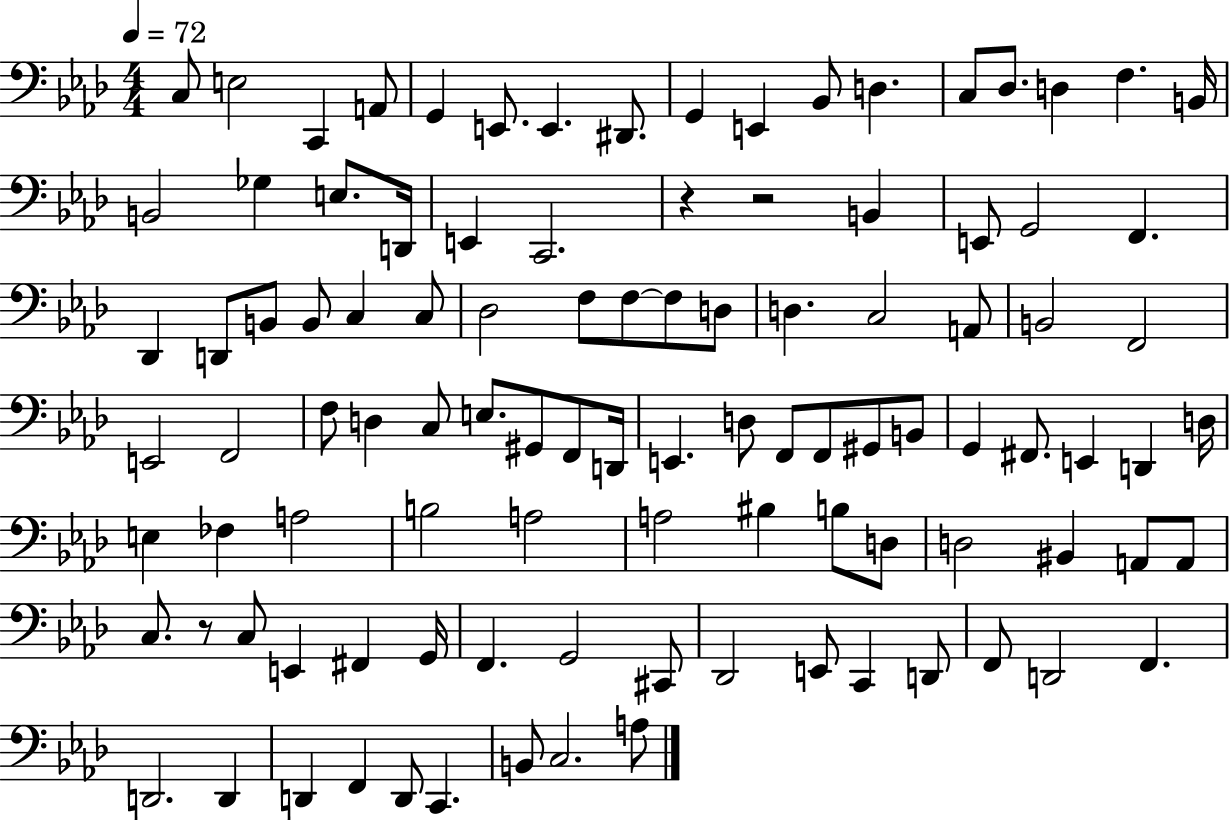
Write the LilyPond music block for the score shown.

{
  \clef bass
  \numericTimeSignature
  \time 4/4
  \key aes \major
  \tempo 4 = 72
  c8 e2 c,4 a,8 | g,4 e,8. e,4. dis,8. | g,4 e,4 bes,8 d4. | c8 des8. d4 f4. b,16 | \break b,2 ges4 e8. d,16 | e,4 c,2. | r4 r2 b,4 | e,8 g,2 f,4. | \break des,4 d,8 b,8 b,8 c4 c8 | des2 f8 f8~ f8 d8 | d4. c2 a,8 | b,2 f,2 | \break e,2 f,2 | f8 d4 c8 e8. gis,8 f,8 d,16 | e,4. d8 f,8 f,8 gis,8 b,8 | g,4 fis,8. e,4 d,4 d16 | \break e4 fes4 a2 | b2 a2 | a2 bis4 b8 d8 | d2 bis,4 a,8 a,8 | \break c8. r8 c8 e,4 fis,4 g,16 | f,4. g,2 cis,8 | des,2 e,8 c,4 d,8 | f,8 d,2 f,4. | \break d,2. d,4 | d,4 f,4 d,8 c,4. | b,8 c2. a8 | \bar "|."
}